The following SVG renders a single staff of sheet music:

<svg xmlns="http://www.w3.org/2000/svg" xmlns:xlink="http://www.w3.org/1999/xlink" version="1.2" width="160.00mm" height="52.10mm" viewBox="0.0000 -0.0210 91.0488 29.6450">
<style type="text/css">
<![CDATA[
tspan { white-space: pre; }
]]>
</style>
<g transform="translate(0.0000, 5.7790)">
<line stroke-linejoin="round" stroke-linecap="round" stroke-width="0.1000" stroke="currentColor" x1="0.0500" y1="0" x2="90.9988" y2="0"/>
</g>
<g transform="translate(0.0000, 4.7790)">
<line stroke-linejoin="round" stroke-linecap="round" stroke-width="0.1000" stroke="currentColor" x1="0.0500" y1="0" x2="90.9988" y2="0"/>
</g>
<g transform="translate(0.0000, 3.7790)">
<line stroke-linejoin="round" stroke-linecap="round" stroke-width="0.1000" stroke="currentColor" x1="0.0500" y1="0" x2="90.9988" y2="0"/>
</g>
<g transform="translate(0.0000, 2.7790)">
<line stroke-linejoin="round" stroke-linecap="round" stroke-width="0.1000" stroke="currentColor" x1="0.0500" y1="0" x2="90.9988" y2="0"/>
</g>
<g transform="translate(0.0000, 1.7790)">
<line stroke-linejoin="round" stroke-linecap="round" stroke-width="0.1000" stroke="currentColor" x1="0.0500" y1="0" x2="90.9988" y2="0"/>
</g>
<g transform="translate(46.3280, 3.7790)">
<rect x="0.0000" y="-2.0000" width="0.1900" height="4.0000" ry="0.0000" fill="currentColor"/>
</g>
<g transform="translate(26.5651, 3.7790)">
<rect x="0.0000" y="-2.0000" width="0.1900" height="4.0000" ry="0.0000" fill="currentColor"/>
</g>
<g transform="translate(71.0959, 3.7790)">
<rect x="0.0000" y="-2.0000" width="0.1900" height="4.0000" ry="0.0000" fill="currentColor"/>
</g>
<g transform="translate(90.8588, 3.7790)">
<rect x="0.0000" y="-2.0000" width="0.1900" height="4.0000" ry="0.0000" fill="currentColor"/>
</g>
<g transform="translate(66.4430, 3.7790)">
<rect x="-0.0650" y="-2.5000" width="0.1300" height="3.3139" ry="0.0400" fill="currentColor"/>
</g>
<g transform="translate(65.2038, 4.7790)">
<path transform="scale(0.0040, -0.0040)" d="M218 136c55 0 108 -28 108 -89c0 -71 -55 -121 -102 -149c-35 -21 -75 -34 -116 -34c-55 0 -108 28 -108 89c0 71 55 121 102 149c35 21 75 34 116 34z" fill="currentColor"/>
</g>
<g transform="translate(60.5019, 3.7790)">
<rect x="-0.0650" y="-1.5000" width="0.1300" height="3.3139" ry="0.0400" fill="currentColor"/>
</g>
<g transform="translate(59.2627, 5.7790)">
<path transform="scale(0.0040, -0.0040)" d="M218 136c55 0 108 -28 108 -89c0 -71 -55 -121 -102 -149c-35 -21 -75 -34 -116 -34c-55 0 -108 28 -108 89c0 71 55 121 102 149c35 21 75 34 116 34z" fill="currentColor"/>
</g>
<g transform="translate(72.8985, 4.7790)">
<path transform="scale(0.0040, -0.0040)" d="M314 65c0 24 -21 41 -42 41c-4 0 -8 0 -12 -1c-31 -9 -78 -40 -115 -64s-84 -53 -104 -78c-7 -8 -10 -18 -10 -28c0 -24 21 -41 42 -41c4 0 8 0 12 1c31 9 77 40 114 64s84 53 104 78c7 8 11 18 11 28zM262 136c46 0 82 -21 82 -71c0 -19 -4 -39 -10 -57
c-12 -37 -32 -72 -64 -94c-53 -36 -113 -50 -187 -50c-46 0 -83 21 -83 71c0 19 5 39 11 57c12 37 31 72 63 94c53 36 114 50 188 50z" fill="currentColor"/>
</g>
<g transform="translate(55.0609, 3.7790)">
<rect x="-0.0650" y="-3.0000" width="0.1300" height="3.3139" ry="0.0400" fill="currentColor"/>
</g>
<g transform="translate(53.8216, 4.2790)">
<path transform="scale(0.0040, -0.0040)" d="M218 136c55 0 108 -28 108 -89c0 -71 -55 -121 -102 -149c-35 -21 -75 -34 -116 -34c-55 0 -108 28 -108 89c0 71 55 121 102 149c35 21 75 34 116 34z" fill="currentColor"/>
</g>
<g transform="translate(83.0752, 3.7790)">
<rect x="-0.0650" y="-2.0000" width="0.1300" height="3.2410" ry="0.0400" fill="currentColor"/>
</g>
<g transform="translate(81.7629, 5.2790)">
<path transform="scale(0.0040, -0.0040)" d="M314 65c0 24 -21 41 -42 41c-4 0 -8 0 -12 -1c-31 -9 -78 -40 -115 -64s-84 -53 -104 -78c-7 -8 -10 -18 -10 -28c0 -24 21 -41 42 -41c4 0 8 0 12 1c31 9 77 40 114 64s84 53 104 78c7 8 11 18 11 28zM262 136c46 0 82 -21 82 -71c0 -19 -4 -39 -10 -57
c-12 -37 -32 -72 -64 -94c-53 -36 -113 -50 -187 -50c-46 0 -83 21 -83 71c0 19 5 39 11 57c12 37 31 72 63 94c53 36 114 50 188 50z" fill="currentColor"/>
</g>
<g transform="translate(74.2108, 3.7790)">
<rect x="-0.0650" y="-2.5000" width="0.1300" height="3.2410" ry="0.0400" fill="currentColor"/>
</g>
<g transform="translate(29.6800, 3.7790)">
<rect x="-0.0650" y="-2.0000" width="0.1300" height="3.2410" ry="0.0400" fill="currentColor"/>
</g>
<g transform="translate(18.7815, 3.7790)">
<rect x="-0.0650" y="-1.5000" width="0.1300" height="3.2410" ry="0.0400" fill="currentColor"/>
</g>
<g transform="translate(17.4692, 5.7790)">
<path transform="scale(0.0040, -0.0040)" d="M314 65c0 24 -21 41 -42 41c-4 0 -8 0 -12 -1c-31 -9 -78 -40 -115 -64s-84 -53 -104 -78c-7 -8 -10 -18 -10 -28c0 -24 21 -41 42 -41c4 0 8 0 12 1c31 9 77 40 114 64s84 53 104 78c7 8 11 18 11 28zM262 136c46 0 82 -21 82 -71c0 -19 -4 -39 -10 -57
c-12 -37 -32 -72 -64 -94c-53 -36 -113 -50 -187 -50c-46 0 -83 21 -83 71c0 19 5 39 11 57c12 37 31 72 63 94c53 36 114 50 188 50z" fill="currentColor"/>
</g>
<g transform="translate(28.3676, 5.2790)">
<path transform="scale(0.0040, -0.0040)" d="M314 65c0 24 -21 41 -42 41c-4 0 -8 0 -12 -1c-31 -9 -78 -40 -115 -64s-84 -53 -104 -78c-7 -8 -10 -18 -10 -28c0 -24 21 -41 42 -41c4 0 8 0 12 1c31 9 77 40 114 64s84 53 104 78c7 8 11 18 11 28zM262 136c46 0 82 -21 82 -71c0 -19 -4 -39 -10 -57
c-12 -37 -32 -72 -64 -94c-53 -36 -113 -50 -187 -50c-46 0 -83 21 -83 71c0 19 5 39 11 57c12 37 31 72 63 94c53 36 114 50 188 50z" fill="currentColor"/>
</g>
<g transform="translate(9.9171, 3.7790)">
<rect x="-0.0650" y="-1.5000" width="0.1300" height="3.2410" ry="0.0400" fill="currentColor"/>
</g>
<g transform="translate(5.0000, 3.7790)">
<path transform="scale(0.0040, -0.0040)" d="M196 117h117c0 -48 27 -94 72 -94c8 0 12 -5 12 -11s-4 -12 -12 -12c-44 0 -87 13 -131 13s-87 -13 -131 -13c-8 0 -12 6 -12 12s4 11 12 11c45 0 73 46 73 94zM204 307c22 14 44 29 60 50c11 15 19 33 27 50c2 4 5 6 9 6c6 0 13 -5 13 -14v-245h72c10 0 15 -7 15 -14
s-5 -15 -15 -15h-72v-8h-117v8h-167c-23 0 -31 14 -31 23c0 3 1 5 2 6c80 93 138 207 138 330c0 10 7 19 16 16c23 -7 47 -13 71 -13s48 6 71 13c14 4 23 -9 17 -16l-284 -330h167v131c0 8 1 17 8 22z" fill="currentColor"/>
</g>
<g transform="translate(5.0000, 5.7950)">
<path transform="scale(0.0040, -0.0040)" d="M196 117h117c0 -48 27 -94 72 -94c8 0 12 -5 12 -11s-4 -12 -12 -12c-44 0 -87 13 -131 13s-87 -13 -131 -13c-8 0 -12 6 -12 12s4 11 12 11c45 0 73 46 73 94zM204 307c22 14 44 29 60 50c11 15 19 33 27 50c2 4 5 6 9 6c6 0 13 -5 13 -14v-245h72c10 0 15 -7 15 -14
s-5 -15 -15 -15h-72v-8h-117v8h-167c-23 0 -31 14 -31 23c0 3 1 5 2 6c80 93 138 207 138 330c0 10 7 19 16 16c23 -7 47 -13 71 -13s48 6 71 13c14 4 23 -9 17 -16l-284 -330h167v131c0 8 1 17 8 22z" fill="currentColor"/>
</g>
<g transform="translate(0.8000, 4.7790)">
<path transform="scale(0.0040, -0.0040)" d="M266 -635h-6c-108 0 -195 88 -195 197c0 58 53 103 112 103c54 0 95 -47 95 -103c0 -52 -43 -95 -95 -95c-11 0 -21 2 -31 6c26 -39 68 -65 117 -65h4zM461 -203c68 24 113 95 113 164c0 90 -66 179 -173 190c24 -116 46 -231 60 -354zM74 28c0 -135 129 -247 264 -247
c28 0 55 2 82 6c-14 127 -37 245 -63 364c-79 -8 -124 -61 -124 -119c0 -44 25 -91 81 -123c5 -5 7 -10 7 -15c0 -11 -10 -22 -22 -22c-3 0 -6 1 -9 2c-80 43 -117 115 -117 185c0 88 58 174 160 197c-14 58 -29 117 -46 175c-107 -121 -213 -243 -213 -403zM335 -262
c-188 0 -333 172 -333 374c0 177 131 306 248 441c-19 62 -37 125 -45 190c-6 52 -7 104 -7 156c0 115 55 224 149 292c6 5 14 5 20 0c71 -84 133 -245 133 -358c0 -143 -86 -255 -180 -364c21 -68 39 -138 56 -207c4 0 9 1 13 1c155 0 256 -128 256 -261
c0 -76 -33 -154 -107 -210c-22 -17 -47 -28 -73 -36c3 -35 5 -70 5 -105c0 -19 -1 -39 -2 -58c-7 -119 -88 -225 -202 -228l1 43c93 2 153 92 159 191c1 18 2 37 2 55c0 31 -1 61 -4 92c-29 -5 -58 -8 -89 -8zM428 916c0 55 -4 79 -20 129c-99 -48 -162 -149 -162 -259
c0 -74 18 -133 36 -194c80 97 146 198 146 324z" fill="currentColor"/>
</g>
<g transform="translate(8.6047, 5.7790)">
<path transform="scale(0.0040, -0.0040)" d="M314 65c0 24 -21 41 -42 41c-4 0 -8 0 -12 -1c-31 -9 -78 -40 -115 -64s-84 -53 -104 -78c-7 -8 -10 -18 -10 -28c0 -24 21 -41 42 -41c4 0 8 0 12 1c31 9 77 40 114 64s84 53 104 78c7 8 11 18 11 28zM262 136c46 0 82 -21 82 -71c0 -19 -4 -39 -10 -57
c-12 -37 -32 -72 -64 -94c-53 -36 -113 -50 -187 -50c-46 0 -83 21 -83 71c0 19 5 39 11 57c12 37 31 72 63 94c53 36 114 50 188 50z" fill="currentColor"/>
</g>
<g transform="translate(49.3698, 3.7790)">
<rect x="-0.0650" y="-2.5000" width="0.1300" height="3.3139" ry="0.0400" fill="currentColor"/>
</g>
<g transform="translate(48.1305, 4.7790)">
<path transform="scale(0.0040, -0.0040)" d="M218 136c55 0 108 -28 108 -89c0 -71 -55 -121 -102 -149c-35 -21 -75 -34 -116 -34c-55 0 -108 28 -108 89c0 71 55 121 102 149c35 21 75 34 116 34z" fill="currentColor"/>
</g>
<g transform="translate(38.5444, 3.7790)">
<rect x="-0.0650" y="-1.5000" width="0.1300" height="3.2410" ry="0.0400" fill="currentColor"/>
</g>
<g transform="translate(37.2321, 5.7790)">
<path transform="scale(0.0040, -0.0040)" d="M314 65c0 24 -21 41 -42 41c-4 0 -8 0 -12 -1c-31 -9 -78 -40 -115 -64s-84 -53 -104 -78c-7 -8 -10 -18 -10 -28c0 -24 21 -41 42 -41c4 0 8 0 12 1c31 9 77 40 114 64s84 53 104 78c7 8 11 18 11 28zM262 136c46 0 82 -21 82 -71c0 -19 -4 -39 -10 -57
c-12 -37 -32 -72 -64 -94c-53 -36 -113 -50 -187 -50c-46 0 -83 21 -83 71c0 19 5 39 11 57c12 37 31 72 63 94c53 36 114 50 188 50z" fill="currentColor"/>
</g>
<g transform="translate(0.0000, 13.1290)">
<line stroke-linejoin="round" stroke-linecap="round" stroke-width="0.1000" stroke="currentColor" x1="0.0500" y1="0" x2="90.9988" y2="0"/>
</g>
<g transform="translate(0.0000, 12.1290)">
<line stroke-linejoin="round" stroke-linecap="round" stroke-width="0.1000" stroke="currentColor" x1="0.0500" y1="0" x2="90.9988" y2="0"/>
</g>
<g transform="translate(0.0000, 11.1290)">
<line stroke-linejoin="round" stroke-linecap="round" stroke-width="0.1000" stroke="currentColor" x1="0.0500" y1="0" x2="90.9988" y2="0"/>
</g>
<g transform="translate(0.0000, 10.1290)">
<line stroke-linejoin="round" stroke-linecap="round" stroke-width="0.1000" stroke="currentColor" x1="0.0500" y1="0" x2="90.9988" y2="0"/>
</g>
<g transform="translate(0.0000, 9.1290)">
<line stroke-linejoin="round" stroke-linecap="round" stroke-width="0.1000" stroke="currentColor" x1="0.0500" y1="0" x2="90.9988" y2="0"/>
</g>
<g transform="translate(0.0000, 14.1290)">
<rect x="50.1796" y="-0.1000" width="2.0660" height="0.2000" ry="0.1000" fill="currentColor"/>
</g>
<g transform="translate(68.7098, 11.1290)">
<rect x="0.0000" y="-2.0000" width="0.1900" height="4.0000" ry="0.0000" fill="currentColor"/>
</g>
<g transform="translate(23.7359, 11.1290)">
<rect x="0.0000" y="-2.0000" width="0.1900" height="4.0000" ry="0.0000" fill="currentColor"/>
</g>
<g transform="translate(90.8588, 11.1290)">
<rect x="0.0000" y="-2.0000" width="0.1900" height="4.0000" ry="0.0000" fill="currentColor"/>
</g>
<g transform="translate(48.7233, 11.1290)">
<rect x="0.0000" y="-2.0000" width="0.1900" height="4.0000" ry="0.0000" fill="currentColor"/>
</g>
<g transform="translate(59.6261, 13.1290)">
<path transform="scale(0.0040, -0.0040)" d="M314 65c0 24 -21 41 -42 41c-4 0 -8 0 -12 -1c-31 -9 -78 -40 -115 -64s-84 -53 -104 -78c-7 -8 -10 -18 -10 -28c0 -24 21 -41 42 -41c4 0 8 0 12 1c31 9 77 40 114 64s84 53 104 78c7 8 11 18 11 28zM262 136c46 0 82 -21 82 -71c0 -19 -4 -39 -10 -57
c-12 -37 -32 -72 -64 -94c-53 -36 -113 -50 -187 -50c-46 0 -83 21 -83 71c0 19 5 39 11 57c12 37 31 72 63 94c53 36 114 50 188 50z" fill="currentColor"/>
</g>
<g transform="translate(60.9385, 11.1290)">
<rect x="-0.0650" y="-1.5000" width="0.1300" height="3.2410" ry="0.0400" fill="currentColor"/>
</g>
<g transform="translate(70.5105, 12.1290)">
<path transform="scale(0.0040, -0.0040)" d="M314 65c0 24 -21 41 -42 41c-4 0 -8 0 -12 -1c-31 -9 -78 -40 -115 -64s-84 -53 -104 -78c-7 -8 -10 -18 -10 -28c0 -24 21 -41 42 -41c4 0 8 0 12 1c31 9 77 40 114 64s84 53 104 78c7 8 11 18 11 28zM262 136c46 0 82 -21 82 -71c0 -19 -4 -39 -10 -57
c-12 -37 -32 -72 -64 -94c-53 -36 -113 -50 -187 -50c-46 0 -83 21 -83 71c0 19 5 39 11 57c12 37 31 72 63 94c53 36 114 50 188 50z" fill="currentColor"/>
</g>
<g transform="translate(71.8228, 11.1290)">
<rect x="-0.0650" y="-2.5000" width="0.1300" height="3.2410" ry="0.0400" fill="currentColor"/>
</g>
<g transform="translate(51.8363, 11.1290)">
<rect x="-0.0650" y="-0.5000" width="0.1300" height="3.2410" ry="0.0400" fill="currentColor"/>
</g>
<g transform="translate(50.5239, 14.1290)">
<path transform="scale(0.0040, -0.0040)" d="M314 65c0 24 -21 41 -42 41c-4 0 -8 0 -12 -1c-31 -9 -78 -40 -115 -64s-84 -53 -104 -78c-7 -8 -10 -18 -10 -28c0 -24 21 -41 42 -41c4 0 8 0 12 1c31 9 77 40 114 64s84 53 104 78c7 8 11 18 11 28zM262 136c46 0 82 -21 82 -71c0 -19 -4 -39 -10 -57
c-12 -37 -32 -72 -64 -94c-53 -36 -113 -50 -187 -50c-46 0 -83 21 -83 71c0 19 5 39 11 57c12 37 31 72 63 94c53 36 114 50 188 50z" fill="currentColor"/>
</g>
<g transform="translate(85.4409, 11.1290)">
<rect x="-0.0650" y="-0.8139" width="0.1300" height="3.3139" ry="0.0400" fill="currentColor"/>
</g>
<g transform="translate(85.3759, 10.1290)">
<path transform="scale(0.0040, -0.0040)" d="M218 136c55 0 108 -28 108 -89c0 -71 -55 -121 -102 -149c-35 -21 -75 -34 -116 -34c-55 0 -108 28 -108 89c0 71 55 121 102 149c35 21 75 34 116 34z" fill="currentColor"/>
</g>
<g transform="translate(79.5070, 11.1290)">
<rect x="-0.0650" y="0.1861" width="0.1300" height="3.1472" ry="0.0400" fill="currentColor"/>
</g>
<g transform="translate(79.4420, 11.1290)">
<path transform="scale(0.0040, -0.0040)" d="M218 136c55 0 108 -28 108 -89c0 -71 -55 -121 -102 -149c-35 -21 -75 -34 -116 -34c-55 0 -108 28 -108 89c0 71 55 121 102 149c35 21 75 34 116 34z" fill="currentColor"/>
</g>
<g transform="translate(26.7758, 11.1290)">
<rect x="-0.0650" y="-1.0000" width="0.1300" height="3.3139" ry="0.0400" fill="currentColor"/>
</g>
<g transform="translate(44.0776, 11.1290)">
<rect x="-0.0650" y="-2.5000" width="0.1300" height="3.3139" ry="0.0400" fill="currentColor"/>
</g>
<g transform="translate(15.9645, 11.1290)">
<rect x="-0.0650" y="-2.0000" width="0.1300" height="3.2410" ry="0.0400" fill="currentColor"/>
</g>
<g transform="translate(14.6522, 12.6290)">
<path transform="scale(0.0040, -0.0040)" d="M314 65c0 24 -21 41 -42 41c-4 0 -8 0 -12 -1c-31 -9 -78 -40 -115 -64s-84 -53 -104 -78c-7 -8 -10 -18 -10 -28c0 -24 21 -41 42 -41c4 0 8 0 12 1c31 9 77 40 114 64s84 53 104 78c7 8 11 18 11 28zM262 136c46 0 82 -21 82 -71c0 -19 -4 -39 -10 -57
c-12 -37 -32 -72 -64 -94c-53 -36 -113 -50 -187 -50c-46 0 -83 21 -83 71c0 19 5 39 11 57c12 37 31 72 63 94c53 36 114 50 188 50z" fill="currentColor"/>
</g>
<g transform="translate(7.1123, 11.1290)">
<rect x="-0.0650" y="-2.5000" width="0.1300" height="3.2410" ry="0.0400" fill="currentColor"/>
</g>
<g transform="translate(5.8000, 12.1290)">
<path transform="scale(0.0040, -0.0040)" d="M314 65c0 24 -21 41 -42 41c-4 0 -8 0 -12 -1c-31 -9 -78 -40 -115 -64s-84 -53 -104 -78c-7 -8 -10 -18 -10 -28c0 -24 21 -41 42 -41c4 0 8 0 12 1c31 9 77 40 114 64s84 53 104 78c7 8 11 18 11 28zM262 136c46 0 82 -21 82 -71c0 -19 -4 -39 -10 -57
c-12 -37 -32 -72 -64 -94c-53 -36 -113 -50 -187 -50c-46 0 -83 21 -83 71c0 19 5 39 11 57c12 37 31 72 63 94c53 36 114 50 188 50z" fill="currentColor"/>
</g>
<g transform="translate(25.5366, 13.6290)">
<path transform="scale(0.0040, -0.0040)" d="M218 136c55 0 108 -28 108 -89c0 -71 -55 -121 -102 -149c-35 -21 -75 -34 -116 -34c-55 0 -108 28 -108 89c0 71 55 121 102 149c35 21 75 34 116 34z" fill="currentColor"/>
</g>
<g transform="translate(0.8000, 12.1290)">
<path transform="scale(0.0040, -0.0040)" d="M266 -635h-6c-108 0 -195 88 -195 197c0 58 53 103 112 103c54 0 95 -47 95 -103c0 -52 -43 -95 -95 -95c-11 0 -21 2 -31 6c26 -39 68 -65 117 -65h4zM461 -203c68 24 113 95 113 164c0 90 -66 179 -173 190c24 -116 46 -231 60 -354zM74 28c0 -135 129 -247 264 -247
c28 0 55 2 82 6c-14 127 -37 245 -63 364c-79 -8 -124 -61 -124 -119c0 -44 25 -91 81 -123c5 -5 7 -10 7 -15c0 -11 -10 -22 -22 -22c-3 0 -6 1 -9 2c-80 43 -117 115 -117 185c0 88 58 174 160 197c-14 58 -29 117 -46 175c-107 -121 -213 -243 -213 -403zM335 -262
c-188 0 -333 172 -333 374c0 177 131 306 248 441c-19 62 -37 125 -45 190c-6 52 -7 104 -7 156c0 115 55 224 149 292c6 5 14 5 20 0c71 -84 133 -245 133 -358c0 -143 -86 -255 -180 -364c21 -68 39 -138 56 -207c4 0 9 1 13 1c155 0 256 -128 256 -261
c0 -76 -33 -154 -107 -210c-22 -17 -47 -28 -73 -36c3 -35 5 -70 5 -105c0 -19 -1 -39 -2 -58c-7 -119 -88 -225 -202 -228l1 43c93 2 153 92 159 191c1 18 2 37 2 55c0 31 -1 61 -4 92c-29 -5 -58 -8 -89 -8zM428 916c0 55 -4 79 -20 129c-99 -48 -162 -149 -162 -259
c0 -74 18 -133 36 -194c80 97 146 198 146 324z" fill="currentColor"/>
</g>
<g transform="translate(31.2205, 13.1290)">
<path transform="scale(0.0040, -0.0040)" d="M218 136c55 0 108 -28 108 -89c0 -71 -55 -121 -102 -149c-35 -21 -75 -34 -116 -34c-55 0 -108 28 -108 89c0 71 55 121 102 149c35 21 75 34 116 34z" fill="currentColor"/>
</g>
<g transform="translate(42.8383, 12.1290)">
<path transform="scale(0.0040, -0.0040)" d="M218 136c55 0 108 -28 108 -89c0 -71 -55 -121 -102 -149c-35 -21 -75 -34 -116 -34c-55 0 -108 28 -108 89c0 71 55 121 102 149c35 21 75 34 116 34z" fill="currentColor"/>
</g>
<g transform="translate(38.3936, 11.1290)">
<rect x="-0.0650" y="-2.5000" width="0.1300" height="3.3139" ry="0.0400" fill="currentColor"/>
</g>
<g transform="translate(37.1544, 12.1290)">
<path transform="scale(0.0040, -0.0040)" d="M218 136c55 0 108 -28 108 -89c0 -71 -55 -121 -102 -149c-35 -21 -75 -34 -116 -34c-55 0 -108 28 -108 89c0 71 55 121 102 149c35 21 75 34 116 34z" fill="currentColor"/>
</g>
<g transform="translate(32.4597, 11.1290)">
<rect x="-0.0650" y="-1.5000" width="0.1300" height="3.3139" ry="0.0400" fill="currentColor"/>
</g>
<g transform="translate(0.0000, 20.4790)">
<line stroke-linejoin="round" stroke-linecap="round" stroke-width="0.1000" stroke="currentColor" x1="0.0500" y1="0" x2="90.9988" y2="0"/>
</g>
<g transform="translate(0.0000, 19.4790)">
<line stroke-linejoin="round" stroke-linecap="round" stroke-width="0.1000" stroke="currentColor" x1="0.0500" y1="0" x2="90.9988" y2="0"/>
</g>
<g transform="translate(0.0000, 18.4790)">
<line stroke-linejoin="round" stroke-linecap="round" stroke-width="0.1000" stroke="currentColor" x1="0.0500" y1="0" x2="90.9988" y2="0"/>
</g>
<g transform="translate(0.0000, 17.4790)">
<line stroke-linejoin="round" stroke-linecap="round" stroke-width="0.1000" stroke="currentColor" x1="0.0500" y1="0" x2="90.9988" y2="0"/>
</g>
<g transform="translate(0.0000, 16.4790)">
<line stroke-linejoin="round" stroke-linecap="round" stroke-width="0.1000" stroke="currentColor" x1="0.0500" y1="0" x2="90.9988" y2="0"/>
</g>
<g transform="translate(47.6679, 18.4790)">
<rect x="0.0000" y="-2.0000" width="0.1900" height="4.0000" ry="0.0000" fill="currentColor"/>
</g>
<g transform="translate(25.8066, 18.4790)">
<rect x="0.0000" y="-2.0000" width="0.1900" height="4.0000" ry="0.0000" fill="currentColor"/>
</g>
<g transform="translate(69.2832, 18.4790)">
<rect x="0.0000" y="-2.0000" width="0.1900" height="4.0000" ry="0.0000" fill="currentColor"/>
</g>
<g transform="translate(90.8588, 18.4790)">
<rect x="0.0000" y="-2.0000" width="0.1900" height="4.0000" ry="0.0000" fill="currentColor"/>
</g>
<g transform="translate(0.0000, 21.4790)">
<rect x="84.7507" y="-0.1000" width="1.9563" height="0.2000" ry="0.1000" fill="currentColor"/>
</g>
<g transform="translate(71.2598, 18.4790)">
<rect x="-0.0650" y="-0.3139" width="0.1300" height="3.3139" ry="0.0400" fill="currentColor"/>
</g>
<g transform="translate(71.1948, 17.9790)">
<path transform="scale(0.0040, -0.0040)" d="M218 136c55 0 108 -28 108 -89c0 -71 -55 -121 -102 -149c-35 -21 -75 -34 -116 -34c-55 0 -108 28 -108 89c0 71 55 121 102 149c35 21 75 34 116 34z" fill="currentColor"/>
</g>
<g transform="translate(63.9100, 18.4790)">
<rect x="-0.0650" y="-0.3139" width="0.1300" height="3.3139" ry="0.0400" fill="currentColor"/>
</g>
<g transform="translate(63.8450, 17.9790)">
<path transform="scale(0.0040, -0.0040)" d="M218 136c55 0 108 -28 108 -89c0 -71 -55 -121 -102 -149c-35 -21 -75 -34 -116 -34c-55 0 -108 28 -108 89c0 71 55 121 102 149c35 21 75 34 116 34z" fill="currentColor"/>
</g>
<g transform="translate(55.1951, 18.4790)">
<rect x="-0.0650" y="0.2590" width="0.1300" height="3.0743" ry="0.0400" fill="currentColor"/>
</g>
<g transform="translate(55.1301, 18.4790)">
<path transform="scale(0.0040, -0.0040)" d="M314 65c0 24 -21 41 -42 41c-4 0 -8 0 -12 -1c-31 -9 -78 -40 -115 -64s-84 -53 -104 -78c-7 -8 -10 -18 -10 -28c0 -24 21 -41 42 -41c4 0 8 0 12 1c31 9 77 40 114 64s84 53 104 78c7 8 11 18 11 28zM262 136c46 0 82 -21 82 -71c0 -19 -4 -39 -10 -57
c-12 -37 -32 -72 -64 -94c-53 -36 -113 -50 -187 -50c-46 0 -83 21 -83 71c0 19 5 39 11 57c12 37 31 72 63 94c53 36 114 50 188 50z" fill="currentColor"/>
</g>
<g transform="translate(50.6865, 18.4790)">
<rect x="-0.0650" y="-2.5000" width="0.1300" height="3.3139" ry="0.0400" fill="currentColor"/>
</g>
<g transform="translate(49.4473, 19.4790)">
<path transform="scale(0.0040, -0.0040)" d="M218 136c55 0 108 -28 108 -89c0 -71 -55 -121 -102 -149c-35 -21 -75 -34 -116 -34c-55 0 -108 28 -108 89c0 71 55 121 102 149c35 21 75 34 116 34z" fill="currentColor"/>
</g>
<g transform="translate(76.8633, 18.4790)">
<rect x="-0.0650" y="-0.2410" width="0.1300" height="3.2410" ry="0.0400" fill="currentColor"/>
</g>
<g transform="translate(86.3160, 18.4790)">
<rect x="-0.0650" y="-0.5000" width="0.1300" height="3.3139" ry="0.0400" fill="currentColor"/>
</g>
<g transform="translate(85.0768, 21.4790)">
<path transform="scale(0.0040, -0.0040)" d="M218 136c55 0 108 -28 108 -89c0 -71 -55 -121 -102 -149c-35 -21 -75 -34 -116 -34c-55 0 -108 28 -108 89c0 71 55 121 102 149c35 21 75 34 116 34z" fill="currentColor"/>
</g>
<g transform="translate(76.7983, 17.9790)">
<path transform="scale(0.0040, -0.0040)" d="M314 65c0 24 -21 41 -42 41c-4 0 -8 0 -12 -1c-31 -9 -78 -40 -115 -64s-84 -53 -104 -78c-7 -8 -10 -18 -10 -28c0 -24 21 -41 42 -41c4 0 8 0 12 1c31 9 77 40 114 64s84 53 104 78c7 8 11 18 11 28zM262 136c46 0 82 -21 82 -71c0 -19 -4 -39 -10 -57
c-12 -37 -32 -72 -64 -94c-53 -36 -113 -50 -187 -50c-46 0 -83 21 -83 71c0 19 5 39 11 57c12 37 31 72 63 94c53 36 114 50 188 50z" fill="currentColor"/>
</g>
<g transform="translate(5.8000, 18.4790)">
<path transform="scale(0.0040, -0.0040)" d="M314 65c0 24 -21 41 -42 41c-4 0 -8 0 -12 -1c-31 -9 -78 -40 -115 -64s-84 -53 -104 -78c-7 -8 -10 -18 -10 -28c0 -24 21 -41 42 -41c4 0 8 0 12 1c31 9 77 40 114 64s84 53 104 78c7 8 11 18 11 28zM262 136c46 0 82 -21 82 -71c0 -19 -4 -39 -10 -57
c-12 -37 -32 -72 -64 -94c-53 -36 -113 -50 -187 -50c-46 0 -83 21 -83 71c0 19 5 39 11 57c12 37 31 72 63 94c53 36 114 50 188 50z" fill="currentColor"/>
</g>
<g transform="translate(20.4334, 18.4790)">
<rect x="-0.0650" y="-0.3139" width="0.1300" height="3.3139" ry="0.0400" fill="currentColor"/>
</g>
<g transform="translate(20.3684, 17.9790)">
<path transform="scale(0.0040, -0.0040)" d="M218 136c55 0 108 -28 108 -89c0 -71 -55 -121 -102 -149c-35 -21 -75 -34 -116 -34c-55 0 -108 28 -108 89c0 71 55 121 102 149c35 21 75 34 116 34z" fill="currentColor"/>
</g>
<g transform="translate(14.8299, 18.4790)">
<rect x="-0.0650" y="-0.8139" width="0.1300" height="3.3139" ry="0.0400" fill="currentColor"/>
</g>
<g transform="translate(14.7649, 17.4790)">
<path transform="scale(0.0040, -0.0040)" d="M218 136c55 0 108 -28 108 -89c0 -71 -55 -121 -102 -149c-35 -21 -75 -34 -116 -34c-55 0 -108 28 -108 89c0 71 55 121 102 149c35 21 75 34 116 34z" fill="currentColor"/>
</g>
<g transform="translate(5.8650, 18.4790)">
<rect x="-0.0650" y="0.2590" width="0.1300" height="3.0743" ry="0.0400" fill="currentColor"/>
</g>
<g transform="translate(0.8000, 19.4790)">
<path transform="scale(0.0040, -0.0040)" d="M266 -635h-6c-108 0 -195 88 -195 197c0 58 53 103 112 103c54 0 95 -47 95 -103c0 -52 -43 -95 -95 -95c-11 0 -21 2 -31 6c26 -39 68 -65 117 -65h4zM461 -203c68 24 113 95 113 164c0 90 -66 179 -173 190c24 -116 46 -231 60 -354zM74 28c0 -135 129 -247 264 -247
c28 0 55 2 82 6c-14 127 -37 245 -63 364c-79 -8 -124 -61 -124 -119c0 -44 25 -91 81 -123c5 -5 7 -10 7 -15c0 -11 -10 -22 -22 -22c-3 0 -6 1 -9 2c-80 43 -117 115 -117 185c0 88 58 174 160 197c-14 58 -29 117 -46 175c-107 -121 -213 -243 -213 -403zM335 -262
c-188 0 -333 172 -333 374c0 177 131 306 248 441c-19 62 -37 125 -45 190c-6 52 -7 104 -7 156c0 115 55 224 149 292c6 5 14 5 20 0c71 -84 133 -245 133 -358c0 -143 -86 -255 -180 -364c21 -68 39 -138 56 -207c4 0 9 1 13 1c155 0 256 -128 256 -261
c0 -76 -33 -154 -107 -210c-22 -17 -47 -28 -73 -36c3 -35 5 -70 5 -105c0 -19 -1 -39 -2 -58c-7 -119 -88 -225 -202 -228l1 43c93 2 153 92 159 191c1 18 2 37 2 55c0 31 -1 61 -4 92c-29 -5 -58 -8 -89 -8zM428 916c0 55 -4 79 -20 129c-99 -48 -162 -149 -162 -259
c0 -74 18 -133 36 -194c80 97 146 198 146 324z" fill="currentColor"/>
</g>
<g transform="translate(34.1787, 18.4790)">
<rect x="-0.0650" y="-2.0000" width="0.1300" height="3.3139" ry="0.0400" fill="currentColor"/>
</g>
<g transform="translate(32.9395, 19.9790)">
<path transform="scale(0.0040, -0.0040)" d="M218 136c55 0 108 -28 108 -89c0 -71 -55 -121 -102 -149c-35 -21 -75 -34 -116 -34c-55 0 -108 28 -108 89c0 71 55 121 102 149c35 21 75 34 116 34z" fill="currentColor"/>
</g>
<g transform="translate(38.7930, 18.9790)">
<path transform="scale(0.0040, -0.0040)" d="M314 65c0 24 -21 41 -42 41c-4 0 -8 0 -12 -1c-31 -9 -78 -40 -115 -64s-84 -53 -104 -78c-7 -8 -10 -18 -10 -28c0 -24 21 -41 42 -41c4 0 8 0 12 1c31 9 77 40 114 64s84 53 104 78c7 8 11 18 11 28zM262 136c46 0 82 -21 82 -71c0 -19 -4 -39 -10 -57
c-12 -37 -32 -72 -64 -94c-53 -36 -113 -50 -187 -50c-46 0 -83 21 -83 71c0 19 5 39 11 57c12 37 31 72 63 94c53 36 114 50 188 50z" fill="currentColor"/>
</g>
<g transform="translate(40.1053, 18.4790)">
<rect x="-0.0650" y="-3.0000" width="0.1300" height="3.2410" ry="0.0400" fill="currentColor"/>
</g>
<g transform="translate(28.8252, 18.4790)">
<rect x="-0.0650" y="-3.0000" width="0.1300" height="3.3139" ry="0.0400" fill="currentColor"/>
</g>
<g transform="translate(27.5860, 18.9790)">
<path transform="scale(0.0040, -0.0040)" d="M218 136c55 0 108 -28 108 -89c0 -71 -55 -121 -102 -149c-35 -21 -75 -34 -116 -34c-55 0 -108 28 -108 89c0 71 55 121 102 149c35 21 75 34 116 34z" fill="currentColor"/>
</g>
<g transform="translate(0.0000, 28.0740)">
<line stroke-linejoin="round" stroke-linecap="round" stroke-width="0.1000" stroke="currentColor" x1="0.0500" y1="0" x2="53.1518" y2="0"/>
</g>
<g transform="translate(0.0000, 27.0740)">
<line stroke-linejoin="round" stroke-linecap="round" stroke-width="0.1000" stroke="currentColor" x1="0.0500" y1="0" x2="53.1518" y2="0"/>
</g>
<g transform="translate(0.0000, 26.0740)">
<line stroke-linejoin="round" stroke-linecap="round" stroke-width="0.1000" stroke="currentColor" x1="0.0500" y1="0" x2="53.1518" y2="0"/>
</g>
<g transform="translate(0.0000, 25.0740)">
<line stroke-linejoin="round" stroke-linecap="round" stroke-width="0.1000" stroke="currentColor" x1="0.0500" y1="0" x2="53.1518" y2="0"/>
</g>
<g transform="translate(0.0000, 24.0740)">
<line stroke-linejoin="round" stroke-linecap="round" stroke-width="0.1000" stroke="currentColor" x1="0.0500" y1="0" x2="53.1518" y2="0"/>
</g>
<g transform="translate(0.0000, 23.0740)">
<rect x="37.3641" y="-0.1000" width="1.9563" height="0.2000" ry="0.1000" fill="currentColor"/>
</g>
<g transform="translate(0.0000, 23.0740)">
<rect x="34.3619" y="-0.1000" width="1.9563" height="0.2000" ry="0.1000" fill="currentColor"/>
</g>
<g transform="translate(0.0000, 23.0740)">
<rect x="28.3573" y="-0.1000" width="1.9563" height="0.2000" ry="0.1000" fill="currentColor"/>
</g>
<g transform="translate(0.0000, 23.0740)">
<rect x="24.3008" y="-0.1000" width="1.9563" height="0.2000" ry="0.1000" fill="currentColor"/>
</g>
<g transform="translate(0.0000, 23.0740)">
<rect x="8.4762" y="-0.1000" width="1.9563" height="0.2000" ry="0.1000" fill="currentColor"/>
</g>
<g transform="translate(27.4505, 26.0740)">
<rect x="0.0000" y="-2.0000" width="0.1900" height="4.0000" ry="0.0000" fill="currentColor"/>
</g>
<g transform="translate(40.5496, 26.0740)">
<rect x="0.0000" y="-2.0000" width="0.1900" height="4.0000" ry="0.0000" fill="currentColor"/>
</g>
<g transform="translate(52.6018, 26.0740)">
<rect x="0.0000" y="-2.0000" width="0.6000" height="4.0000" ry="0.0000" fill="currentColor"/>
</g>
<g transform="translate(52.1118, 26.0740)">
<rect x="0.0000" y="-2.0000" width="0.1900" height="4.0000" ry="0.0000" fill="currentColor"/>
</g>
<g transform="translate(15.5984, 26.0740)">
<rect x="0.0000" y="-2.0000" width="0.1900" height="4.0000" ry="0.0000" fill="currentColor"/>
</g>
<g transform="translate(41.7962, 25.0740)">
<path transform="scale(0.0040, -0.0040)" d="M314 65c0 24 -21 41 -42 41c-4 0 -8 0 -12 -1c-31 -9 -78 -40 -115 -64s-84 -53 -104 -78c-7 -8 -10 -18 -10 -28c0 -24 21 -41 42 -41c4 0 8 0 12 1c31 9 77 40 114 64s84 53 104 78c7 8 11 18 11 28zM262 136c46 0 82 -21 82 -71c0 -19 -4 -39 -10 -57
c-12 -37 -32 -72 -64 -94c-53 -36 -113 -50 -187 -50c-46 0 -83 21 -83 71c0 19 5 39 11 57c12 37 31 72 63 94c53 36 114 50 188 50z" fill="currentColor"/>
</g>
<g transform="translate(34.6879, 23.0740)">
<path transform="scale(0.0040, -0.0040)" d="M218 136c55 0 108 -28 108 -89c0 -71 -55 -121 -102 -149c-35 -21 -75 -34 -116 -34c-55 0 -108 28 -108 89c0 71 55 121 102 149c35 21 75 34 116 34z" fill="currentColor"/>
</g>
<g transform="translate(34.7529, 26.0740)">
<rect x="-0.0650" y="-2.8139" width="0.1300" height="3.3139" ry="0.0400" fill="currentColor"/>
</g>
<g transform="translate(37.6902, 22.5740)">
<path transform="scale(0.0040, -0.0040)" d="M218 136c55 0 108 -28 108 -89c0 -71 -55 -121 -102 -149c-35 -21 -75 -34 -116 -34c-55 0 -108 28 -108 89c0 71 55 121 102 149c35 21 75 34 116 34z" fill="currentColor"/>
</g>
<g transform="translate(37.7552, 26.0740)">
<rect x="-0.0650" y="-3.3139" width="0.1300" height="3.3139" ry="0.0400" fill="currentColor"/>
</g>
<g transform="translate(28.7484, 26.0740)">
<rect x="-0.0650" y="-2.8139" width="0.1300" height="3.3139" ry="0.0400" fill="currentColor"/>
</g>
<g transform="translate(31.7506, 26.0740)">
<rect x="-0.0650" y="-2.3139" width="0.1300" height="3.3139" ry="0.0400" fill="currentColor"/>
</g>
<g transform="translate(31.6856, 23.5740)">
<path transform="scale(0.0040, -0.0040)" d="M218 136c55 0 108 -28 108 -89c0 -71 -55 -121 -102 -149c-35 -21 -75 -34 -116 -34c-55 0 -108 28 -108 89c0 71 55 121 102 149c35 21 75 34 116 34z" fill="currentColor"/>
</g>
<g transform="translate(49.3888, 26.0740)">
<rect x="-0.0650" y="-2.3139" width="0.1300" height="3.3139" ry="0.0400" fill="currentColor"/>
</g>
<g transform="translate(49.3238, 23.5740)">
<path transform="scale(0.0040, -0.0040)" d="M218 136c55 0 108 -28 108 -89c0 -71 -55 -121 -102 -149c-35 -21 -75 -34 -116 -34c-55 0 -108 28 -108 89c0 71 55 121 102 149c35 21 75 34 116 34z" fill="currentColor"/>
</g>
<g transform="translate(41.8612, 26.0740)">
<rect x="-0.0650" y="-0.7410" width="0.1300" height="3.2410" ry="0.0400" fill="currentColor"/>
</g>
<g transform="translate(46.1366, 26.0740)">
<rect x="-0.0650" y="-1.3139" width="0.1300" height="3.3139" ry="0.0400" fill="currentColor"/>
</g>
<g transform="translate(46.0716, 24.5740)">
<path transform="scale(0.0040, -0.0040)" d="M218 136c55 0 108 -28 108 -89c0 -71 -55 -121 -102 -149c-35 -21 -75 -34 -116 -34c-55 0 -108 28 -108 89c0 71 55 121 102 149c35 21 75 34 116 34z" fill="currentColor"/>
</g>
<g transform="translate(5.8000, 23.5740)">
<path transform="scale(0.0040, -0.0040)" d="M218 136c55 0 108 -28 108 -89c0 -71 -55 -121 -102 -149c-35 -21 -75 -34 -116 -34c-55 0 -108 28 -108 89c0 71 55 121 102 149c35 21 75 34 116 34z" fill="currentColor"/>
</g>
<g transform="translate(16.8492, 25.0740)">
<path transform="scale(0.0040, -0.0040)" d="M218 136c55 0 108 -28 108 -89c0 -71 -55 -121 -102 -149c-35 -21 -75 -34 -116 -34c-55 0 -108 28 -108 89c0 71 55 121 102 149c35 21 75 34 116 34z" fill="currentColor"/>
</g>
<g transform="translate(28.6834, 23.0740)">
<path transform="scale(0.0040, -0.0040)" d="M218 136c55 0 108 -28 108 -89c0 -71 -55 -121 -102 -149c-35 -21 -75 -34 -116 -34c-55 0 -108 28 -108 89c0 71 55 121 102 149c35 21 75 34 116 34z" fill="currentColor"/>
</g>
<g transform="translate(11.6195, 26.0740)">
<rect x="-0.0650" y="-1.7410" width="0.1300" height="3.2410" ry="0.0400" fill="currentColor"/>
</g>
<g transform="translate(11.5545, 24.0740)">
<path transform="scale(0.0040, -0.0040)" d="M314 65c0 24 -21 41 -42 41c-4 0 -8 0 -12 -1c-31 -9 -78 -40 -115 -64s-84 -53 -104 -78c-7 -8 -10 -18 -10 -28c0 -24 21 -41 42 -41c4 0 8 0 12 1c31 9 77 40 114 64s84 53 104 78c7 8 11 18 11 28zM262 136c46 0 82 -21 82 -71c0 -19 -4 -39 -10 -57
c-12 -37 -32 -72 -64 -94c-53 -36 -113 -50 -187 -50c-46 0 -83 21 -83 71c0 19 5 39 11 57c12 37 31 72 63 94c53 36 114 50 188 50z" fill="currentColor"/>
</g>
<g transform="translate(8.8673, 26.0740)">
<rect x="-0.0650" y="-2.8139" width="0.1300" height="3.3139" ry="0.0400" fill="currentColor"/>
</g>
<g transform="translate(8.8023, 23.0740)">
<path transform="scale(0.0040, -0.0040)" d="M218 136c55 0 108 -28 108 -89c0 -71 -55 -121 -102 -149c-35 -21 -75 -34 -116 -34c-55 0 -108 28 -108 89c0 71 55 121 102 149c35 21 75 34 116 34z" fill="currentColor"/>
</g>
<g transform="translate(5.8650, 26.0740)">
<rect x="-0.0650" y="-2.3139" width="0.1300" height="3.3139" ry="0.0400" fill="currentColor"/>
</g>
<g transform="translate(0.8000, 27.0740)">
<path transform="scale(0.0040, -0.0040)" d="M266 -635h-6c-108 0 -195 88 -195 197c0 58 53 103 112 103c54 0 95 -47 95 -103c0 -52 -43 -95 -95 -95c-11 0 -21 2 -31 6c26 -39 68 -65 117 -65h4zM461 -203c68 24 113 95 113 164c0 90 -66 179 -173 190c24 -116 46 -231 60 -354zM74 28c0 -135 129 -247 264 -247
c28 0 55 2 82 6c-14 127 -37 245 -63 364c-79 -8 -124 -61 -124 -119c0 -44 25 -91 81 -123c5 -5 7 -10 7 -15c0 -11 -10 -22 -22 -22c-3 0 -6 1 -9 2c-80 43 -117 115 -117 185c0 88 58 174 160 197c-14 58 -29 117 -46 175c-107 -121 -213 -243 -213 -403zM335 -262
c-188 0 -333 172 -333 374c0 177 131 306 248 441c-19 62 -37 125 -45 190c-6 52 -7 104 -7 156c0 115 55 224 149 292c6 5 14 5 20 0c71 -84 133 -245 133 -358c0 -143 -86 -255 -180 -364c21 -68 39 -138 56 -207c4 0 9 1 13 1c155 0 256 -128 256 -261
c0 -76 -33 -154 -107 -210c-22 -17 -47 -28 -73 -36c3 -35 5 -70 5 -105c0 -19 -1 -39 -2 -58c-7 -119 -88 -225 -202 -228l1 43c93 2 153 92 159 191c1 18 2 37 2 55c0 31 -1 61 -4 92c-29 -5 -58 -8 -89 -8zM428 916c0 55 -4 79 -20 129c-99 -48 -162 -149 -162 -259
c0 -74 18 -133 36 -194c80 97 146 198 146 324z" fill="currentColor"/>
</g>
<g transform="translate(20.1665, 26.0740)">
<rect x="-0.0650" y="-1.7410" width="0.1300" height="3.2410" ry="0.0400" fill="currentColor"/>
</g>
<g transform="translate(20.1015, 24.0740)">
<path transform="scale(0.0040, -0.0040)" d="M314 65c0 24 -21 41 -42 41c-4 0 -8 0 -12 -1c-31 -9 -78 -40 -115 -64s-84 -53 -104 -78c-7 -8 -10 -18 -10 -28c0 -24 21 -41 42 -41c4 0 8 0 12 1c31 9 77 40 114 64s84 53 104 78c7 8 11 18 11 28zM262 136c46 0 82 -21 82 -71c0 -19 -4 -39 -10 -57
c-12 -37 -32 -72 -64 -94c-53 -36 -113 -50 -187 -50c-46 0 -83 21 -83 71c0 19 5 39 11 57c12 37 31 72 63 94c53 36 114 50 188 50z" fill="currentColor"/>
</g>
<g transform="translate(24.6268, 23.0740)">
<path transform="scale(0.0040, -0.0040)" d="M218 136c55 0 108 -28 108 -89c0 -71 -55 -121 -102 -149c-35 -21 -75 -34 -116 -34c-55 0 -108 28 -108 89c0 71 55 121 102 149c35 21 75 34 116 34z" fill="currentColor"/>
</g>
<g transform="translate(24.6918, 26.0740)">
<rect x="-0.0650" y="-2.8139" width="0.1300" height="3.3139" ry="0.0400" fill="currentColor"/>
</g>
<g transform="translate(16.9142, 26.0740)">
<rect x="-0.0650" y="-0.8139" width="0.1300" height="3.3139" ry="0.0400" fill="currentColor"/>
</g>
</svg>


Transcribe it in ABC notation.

X:1
T:
M:4/4
L:1/8
K:C
E4 E4 | F4 E4 | G2 A2 E2 G2 | G4 F4 |
G4 F4 | D2 E2 G2 G2 | C4 E4 | G4 B2 d2 |
B4 d2 c2 | A2 F2 A4 | G2 B4 c2 | c2 c4 C2 |
g2 a2 f4 | d2 f4 a2 | a2 g2 a2 b2 | d4 e2 g2 |]